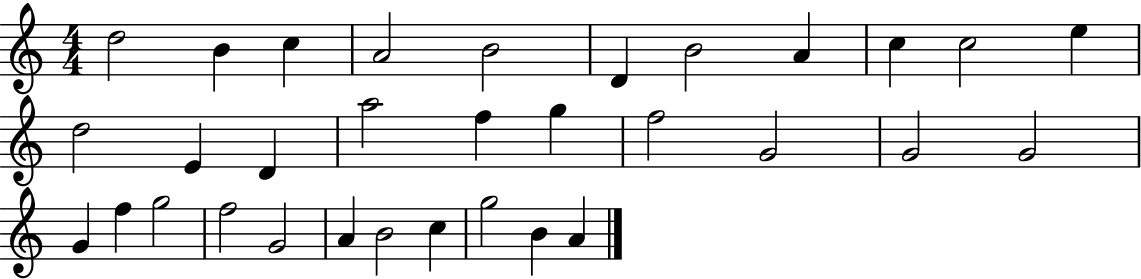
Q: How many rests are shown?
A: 0